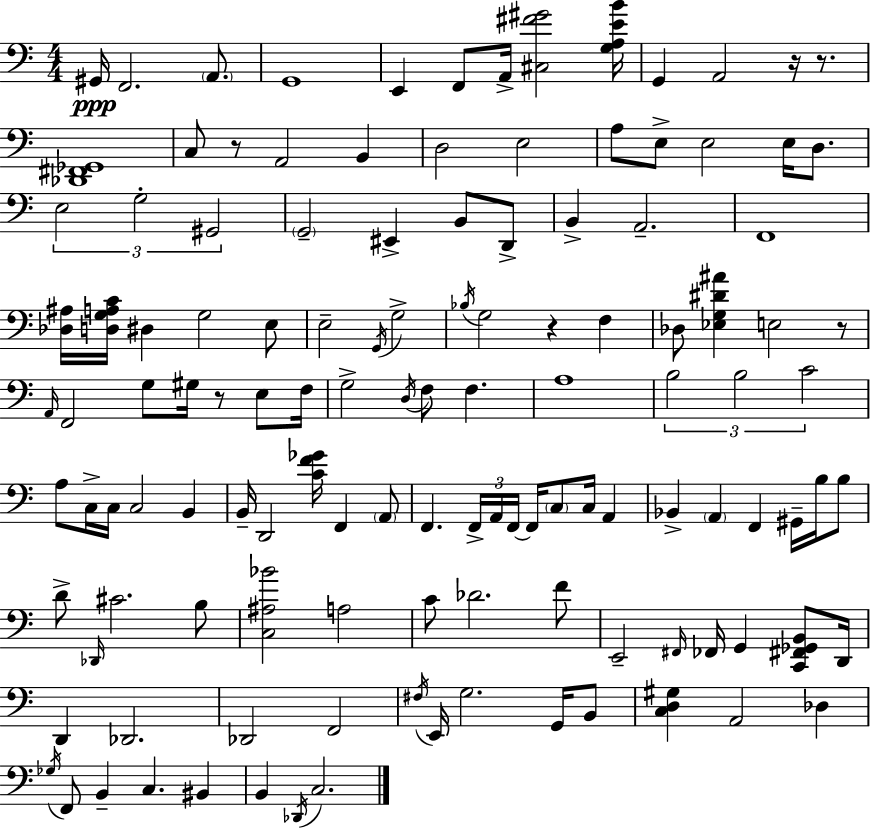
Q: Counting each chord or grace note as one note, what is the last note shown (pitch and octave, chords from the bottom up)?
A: C3